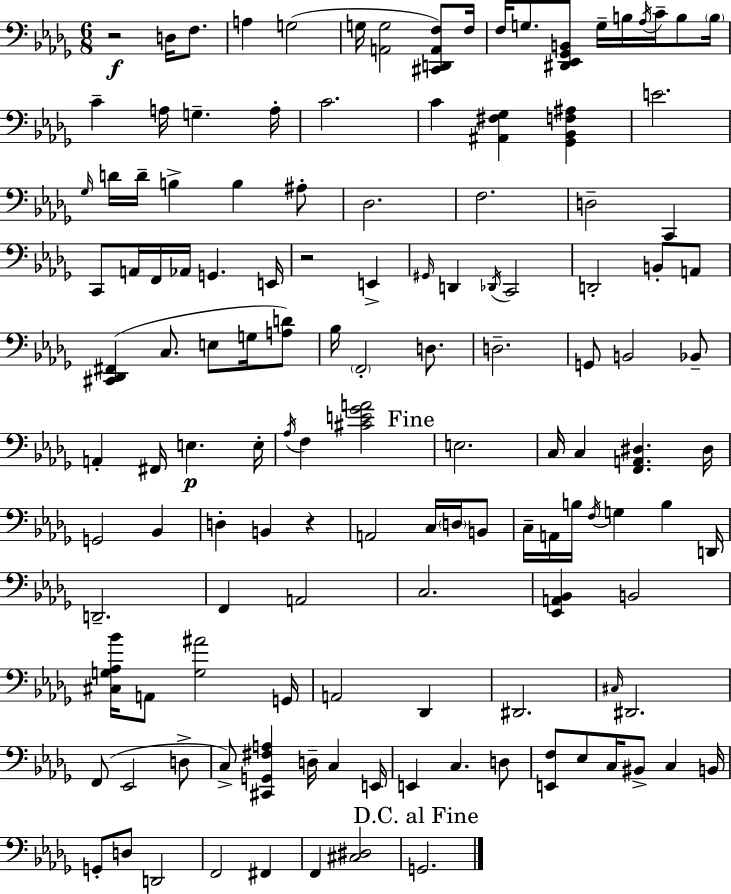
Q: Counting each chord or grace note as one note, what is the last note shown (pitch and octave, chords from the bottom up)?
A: G2